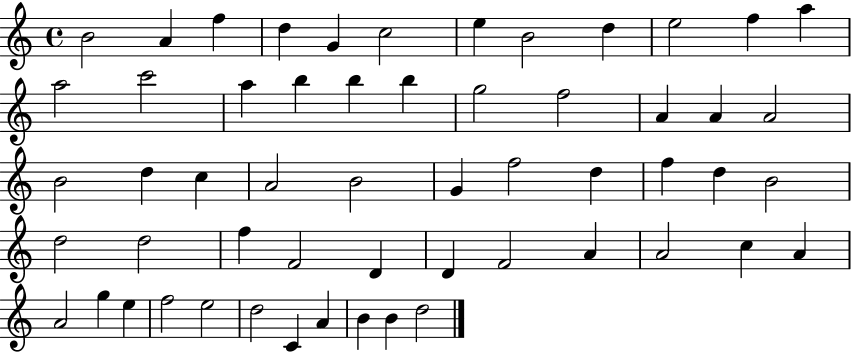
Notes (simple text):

B4/h A4/q F5/q D5/q G4/q C5/h E5/q B4/h D5/q E5/h F5/q A5/q A5/h C6/h A5/q B5/q B5/q B5/q G5/h F5/h A4/q A4/q A4/h B4/h D5/q C5/q A4/h B4/h G4/q F5/h D5/q F5/q D5/q B4/h D5/h D5/h F5/q F4/h D4/q D4/q F4/h A4/q A4/h C5/q A4/q A4/h G5/q E5/q F5/h E5/h D5/h C4/q A4/q B4/q B4/q D5/h